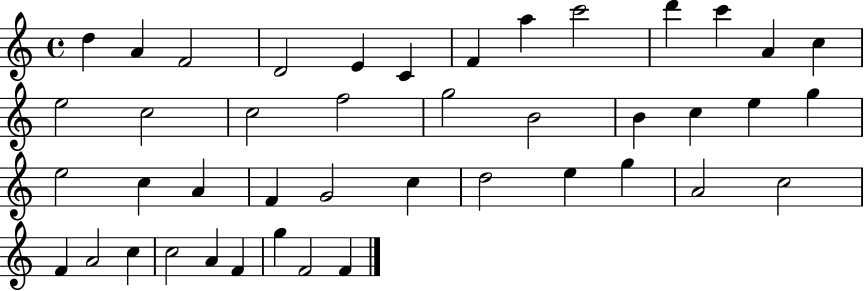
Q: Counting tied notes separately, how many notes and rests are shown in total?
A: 43